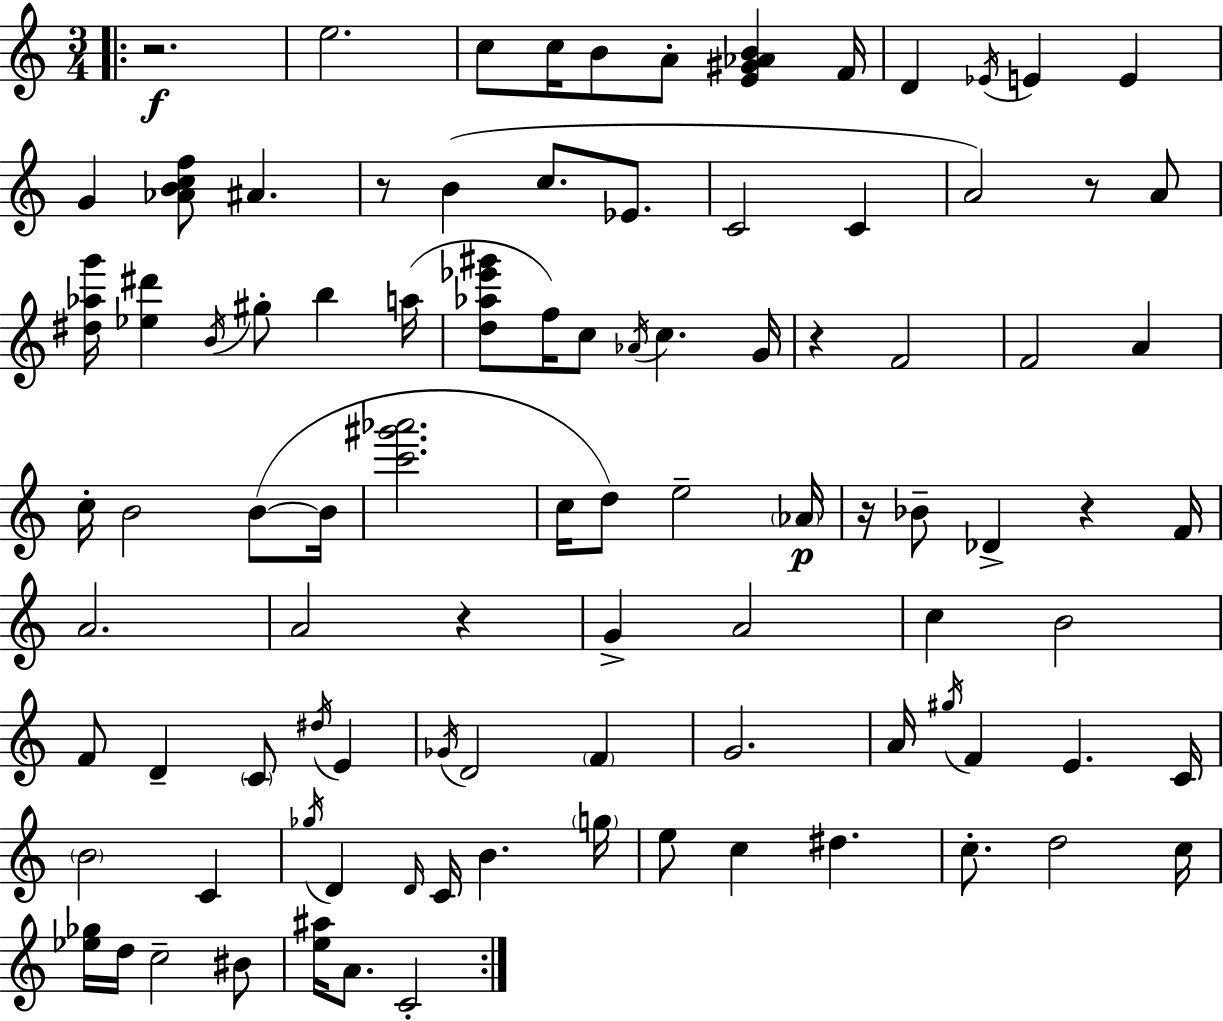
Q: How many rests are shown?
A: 7